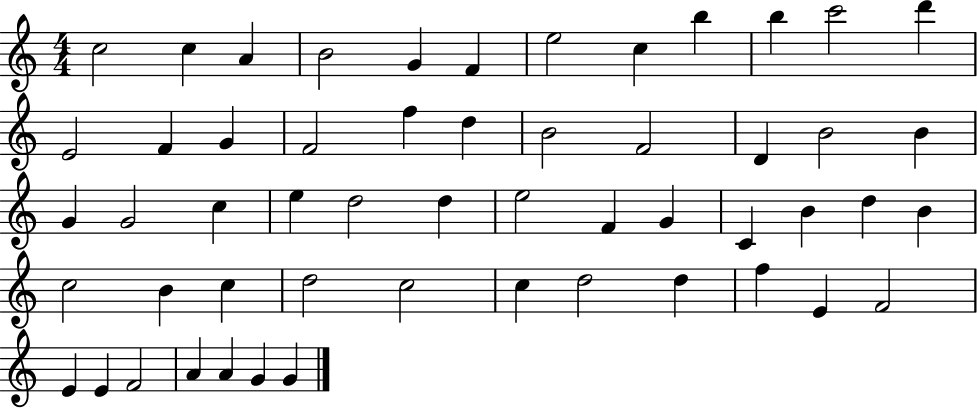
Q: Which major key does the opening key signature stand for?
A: C major